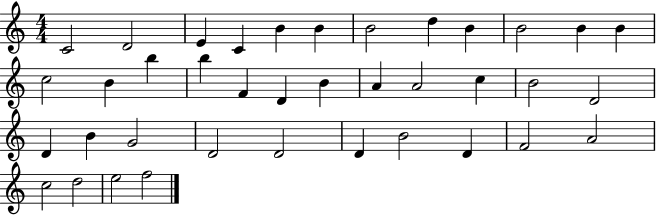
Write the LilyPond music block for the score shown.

{
  \clef treble
  \numericTimeSignature
  \time 4/4
  \key c \major
  c'2 d'2 | e'4 c'4 b'4 b'4 | b'2 d''4 b'4 | b'2 b'4 b'4 | \break c''2 b'4 b''4 | b''4 f'4 d'4 b'4 | a'4 a'2 c''4 | b'2 d'2 | \break d'4 b'4 g'2 | d'2 d'2 | d'4 b'2 d'4 | f'2 a'2 | \break c''2 d''2 | e''2 f''2 | \bar "|."
}